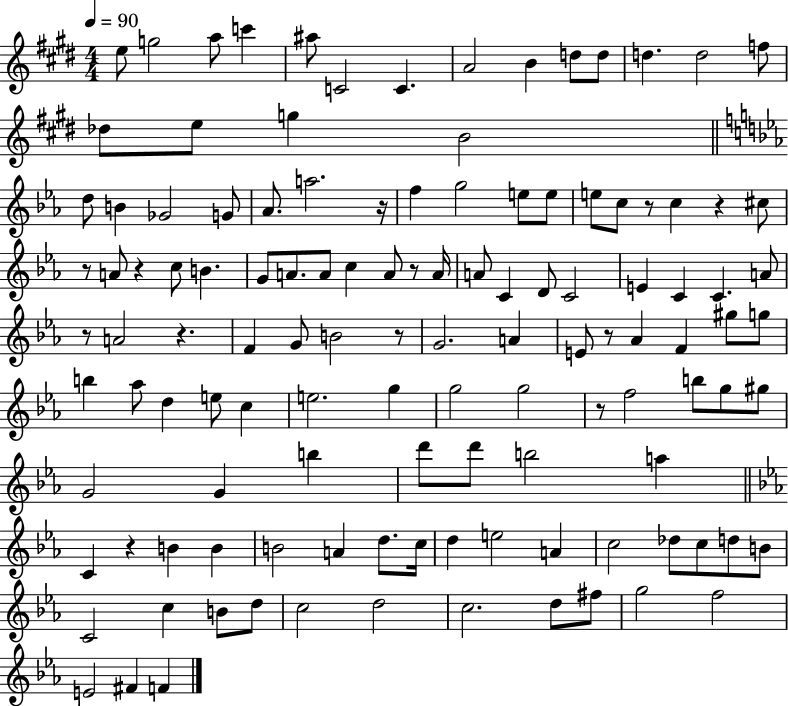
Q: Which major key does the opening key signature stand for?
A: E major